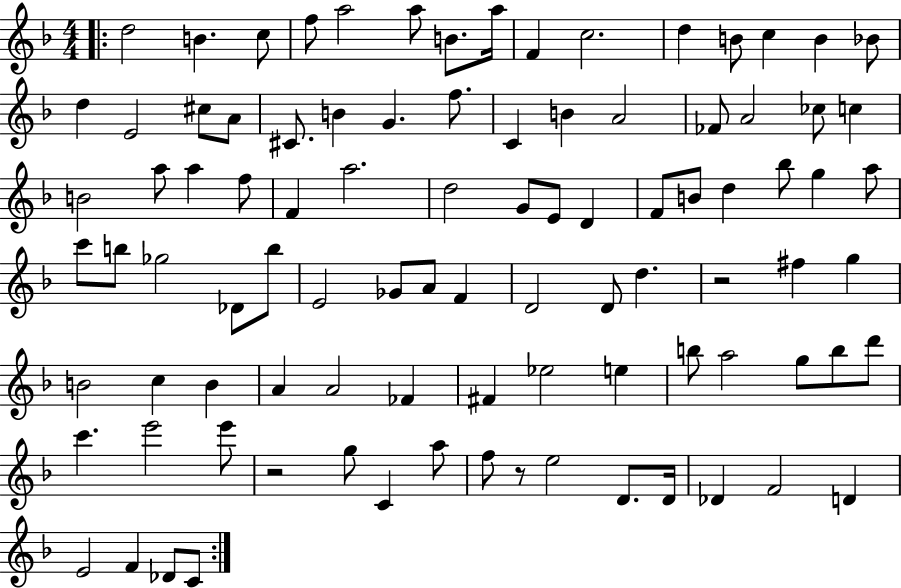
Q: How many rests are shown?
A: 3